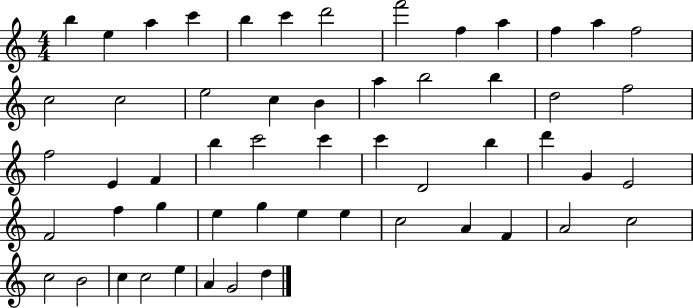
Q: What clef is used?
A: treble